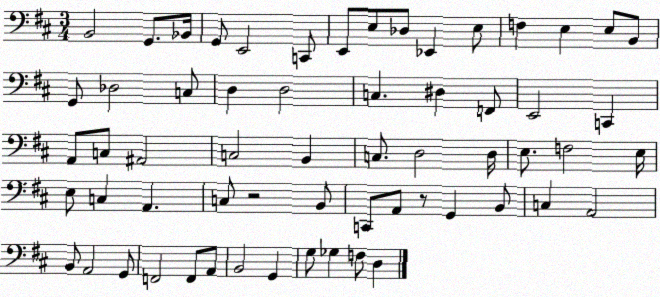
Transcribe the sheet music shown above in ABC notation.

X:1
T:
M:3/4
L:1/8
K:D clef=bass
B,,4 G,,3/2 _B,,/2 | G,, E,,4 =C,, | E,, E, _D, _E,,2 =E, | =F,2 E,2 E, B,, |
G,, _D,4 =C, | D,2 D,4 | =C,3 ^D,2 =F,, | E,,4 =C,,2 |
A,, =C, ^A,,4 | =C,4 B,,2 | =C,3/2 D,4 D,/2 | E,3/2 =F,4 E,/2 |
E, =C,2 A,,3 | =C, z4 B,, | =C,, A,, z G,,2 B,, | =C,2 A,,4 |
B,, A,,4 G,, | =F,,4 =F,, A,, | B,,4 G,,2 | G, _G,2 =F, D,2 |]